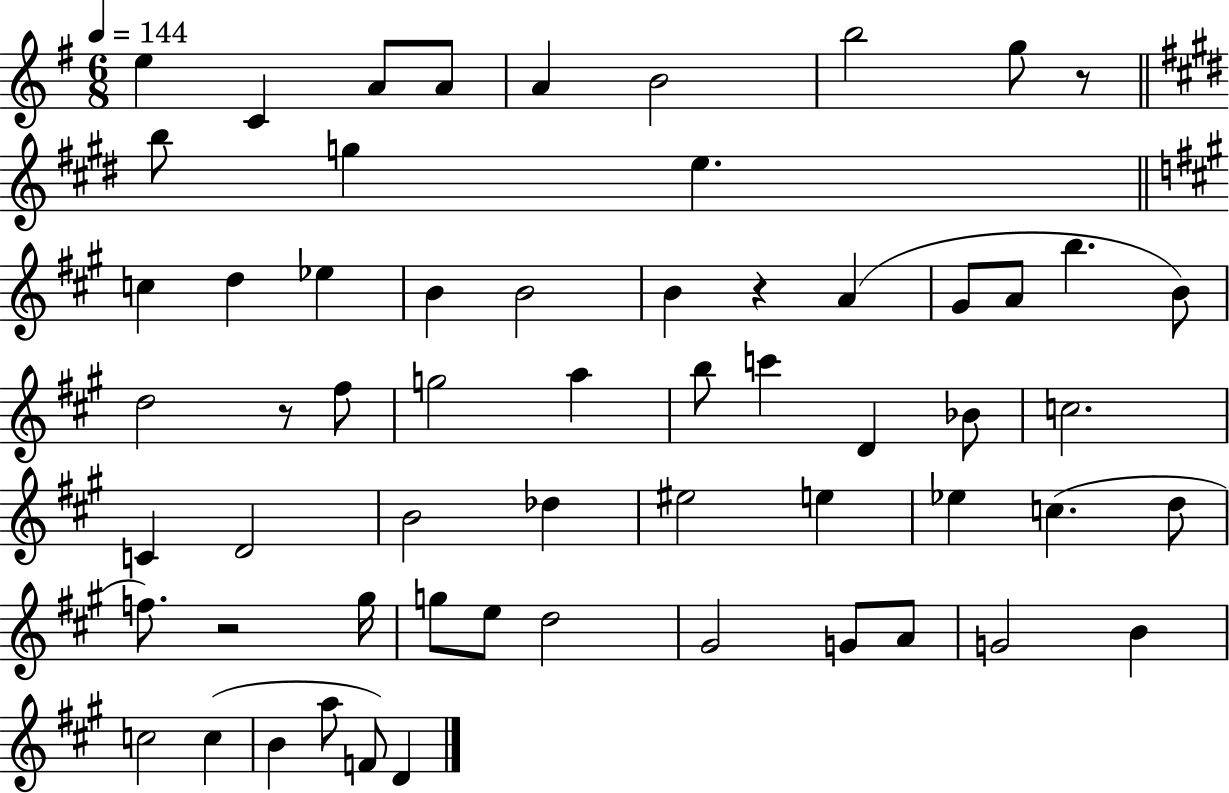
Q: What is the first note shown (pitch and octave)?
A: E5